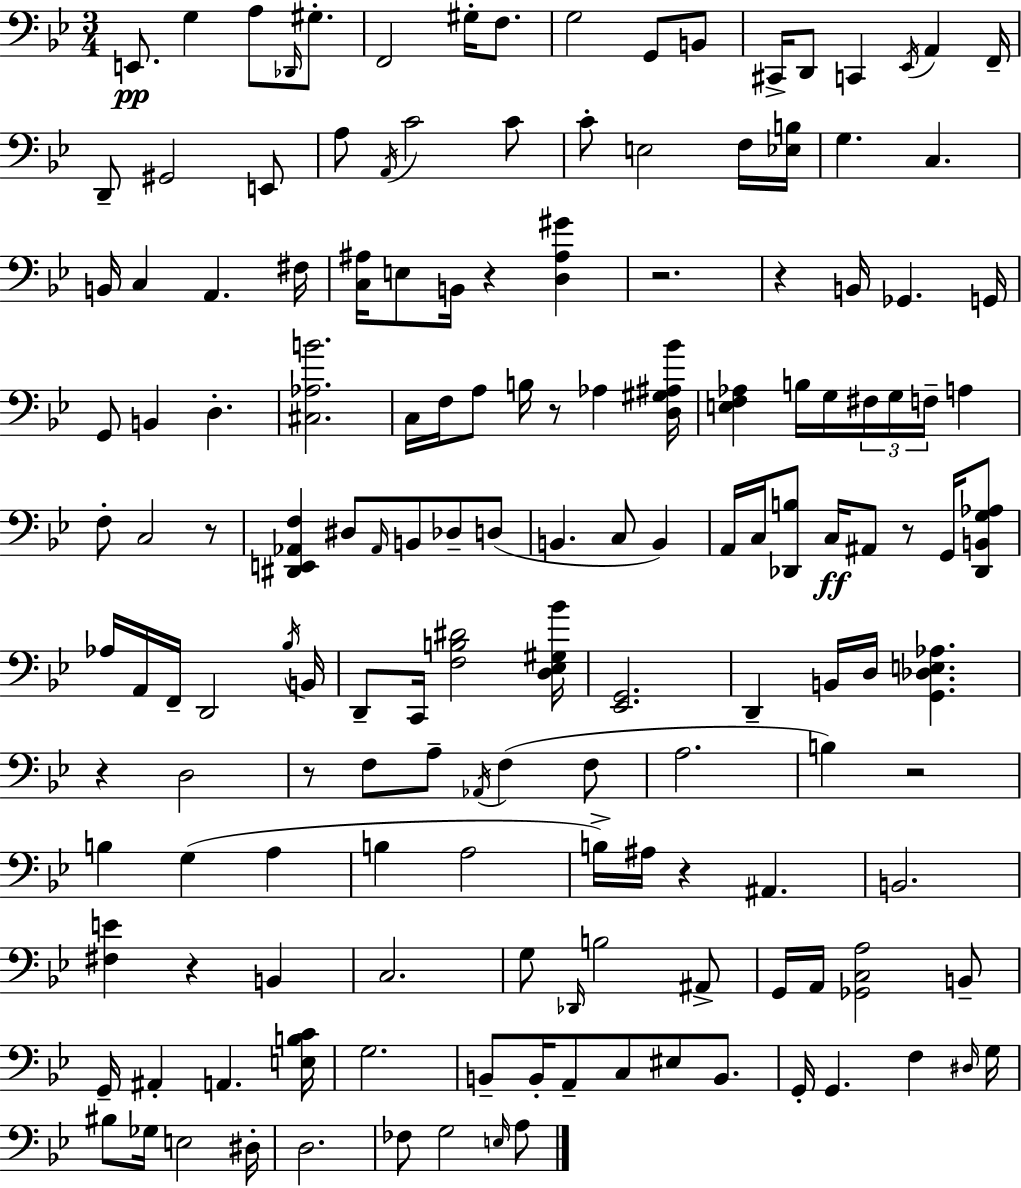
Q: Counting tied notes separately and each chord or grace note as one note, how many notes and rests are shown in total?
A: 155